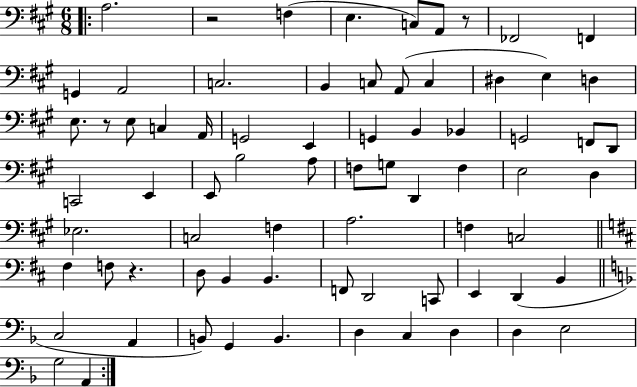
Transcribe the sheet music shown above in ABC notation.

X:1
T:
M:6/8
L:1/8
K:A clef=bass
|: A,6 | z4 (=F,2 | E,3 =C,) A,, z | _F,,4 =F,,2 |
=G,,2 A,,4 | =C,6 | B,,2 =C, (A,, =C,2 | ^D,2 E,2) =D,2 |
E,3/2 z E, =C,2 A,,/2 | =G,,4 E,,2 | =G,,2 B,,2 _B,,2 | =G,,4 =F,, D,, |
=C,,4 E,,2 | E,, B,4 A, | =F, =G, D,,2 =F,2 | E,4 D,2 |
_E,6 | =C,4 =F,2 | A,6 | =F,2 =C,4 ||
K:Bm clef=bass
F,2 =F, z3 | D, B,,2 B,,3 | =F,, D,,4 =C,, | E,,2 (D,,2 B,,2 ||
K:Dm clef=bass
C,4 A,,2 | =B,,) G,,2 =B,,3 | D,2 C,2 D,2 | D,2 E,4 |
G,4 A,,2 :|